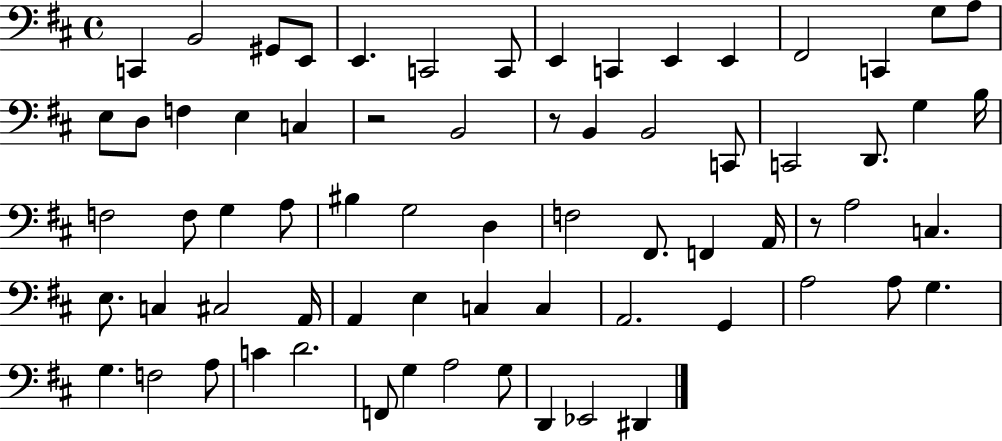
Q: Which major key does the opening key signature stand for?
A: D major